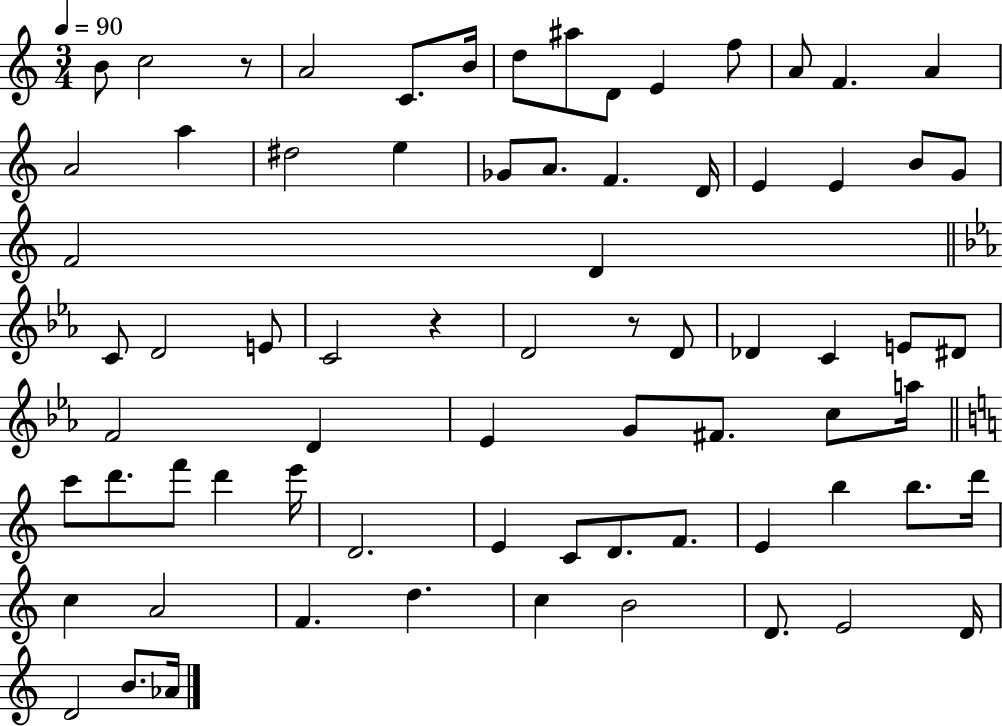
B4/e C5/h R/e A4/h C4/e. B4/s D5/e A#5/e D4/e E4/q F5/e A4/e F4/q. A4/q A4/h A5/q D#5/h E5/q Gb4/e A4/e. F4/q. D4/s E4/q E4/q B4/e G4/e F4/h D4/q C4/e D4/h E4/e C4/h R/q D4/h R/e D4/e Db4/q C4/q E4/e D#4/e F4/h D4/q Eb4/q G4/e F#4/e. C5/e A5/s C6/e D6/e. F6/e D6/q E6/s D4/h. E4/q C4/e D4/e. F4/e. E4/q B5/q B5/e. D6/s C5/q A4/h F4/q. D5/q. C5/q B4/h D4/e. E4/h D4/s D4/h B4/e. Ab4/s